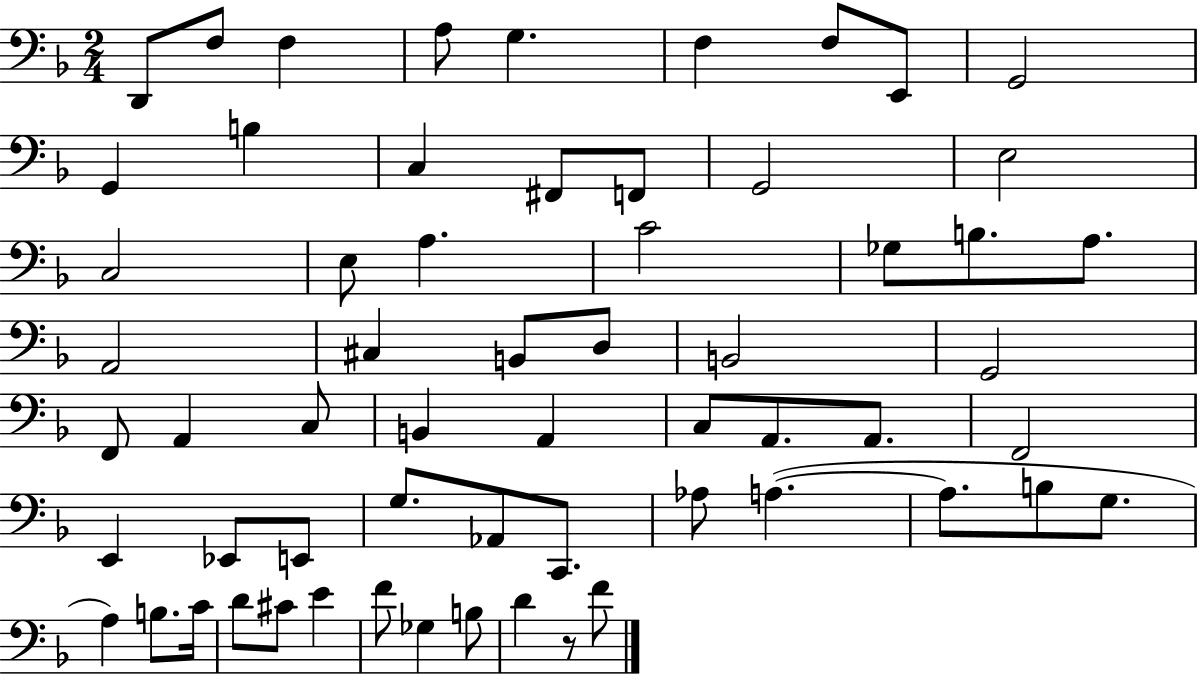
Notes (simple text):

D2/e F3/e F3/q A3/e G3/q. F3/q F3/e E2/e G2/h G2/q B3/q C3/q F#2/e F2/e G2/h E3/h C3/h E3/e A3/q. C4/h Gb3/e B3/e. A3/e. A2/h C#3/q B2/e D3/e B2/h G2/h F2/e A2/q C3/e B2/q A2/q C3/e A2/e. A2/e. F2/h E2/q Eb2/e E2/e G3/e. Ab2/e C2/e. Ab3/e A3/q. A3/e. B3/e G3/e. A3/q B3/e. C4/s D4/e C#4/e E4/q F4/e Gb3/q B3/e D4/q R/e F4/e